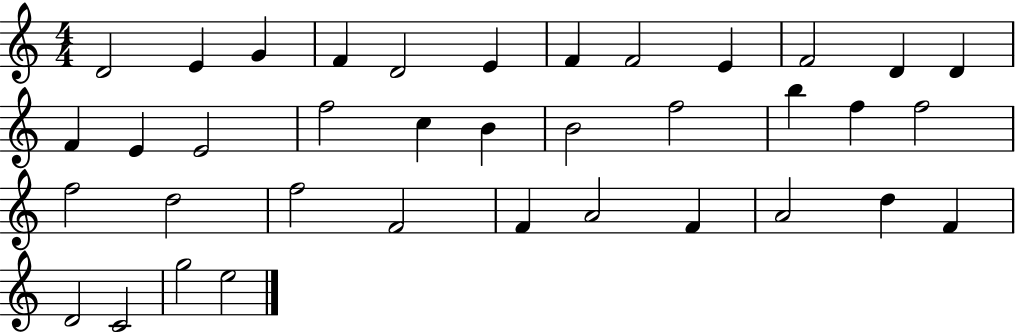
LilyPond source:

{
  \clef treble
  \numericTimeSignature
  \time 4/4
  \key c \major
  d'2 e'4 g'4 | f'4 d'2 e'4 | f'4 f'2 e'4 | f'2 d'4 d'4 | \break f'4 e'4 e'2 | f''2 c''4 b'4 | b'2 f''2 | b''4 f''4 f''2 | \break f''2 d''2 | f''2 f'2 | f'4 a'2 f'4 | a'2 d''4 f'4 | \break d'2 c'2 | g''2 e''2 | \bar "|."
}